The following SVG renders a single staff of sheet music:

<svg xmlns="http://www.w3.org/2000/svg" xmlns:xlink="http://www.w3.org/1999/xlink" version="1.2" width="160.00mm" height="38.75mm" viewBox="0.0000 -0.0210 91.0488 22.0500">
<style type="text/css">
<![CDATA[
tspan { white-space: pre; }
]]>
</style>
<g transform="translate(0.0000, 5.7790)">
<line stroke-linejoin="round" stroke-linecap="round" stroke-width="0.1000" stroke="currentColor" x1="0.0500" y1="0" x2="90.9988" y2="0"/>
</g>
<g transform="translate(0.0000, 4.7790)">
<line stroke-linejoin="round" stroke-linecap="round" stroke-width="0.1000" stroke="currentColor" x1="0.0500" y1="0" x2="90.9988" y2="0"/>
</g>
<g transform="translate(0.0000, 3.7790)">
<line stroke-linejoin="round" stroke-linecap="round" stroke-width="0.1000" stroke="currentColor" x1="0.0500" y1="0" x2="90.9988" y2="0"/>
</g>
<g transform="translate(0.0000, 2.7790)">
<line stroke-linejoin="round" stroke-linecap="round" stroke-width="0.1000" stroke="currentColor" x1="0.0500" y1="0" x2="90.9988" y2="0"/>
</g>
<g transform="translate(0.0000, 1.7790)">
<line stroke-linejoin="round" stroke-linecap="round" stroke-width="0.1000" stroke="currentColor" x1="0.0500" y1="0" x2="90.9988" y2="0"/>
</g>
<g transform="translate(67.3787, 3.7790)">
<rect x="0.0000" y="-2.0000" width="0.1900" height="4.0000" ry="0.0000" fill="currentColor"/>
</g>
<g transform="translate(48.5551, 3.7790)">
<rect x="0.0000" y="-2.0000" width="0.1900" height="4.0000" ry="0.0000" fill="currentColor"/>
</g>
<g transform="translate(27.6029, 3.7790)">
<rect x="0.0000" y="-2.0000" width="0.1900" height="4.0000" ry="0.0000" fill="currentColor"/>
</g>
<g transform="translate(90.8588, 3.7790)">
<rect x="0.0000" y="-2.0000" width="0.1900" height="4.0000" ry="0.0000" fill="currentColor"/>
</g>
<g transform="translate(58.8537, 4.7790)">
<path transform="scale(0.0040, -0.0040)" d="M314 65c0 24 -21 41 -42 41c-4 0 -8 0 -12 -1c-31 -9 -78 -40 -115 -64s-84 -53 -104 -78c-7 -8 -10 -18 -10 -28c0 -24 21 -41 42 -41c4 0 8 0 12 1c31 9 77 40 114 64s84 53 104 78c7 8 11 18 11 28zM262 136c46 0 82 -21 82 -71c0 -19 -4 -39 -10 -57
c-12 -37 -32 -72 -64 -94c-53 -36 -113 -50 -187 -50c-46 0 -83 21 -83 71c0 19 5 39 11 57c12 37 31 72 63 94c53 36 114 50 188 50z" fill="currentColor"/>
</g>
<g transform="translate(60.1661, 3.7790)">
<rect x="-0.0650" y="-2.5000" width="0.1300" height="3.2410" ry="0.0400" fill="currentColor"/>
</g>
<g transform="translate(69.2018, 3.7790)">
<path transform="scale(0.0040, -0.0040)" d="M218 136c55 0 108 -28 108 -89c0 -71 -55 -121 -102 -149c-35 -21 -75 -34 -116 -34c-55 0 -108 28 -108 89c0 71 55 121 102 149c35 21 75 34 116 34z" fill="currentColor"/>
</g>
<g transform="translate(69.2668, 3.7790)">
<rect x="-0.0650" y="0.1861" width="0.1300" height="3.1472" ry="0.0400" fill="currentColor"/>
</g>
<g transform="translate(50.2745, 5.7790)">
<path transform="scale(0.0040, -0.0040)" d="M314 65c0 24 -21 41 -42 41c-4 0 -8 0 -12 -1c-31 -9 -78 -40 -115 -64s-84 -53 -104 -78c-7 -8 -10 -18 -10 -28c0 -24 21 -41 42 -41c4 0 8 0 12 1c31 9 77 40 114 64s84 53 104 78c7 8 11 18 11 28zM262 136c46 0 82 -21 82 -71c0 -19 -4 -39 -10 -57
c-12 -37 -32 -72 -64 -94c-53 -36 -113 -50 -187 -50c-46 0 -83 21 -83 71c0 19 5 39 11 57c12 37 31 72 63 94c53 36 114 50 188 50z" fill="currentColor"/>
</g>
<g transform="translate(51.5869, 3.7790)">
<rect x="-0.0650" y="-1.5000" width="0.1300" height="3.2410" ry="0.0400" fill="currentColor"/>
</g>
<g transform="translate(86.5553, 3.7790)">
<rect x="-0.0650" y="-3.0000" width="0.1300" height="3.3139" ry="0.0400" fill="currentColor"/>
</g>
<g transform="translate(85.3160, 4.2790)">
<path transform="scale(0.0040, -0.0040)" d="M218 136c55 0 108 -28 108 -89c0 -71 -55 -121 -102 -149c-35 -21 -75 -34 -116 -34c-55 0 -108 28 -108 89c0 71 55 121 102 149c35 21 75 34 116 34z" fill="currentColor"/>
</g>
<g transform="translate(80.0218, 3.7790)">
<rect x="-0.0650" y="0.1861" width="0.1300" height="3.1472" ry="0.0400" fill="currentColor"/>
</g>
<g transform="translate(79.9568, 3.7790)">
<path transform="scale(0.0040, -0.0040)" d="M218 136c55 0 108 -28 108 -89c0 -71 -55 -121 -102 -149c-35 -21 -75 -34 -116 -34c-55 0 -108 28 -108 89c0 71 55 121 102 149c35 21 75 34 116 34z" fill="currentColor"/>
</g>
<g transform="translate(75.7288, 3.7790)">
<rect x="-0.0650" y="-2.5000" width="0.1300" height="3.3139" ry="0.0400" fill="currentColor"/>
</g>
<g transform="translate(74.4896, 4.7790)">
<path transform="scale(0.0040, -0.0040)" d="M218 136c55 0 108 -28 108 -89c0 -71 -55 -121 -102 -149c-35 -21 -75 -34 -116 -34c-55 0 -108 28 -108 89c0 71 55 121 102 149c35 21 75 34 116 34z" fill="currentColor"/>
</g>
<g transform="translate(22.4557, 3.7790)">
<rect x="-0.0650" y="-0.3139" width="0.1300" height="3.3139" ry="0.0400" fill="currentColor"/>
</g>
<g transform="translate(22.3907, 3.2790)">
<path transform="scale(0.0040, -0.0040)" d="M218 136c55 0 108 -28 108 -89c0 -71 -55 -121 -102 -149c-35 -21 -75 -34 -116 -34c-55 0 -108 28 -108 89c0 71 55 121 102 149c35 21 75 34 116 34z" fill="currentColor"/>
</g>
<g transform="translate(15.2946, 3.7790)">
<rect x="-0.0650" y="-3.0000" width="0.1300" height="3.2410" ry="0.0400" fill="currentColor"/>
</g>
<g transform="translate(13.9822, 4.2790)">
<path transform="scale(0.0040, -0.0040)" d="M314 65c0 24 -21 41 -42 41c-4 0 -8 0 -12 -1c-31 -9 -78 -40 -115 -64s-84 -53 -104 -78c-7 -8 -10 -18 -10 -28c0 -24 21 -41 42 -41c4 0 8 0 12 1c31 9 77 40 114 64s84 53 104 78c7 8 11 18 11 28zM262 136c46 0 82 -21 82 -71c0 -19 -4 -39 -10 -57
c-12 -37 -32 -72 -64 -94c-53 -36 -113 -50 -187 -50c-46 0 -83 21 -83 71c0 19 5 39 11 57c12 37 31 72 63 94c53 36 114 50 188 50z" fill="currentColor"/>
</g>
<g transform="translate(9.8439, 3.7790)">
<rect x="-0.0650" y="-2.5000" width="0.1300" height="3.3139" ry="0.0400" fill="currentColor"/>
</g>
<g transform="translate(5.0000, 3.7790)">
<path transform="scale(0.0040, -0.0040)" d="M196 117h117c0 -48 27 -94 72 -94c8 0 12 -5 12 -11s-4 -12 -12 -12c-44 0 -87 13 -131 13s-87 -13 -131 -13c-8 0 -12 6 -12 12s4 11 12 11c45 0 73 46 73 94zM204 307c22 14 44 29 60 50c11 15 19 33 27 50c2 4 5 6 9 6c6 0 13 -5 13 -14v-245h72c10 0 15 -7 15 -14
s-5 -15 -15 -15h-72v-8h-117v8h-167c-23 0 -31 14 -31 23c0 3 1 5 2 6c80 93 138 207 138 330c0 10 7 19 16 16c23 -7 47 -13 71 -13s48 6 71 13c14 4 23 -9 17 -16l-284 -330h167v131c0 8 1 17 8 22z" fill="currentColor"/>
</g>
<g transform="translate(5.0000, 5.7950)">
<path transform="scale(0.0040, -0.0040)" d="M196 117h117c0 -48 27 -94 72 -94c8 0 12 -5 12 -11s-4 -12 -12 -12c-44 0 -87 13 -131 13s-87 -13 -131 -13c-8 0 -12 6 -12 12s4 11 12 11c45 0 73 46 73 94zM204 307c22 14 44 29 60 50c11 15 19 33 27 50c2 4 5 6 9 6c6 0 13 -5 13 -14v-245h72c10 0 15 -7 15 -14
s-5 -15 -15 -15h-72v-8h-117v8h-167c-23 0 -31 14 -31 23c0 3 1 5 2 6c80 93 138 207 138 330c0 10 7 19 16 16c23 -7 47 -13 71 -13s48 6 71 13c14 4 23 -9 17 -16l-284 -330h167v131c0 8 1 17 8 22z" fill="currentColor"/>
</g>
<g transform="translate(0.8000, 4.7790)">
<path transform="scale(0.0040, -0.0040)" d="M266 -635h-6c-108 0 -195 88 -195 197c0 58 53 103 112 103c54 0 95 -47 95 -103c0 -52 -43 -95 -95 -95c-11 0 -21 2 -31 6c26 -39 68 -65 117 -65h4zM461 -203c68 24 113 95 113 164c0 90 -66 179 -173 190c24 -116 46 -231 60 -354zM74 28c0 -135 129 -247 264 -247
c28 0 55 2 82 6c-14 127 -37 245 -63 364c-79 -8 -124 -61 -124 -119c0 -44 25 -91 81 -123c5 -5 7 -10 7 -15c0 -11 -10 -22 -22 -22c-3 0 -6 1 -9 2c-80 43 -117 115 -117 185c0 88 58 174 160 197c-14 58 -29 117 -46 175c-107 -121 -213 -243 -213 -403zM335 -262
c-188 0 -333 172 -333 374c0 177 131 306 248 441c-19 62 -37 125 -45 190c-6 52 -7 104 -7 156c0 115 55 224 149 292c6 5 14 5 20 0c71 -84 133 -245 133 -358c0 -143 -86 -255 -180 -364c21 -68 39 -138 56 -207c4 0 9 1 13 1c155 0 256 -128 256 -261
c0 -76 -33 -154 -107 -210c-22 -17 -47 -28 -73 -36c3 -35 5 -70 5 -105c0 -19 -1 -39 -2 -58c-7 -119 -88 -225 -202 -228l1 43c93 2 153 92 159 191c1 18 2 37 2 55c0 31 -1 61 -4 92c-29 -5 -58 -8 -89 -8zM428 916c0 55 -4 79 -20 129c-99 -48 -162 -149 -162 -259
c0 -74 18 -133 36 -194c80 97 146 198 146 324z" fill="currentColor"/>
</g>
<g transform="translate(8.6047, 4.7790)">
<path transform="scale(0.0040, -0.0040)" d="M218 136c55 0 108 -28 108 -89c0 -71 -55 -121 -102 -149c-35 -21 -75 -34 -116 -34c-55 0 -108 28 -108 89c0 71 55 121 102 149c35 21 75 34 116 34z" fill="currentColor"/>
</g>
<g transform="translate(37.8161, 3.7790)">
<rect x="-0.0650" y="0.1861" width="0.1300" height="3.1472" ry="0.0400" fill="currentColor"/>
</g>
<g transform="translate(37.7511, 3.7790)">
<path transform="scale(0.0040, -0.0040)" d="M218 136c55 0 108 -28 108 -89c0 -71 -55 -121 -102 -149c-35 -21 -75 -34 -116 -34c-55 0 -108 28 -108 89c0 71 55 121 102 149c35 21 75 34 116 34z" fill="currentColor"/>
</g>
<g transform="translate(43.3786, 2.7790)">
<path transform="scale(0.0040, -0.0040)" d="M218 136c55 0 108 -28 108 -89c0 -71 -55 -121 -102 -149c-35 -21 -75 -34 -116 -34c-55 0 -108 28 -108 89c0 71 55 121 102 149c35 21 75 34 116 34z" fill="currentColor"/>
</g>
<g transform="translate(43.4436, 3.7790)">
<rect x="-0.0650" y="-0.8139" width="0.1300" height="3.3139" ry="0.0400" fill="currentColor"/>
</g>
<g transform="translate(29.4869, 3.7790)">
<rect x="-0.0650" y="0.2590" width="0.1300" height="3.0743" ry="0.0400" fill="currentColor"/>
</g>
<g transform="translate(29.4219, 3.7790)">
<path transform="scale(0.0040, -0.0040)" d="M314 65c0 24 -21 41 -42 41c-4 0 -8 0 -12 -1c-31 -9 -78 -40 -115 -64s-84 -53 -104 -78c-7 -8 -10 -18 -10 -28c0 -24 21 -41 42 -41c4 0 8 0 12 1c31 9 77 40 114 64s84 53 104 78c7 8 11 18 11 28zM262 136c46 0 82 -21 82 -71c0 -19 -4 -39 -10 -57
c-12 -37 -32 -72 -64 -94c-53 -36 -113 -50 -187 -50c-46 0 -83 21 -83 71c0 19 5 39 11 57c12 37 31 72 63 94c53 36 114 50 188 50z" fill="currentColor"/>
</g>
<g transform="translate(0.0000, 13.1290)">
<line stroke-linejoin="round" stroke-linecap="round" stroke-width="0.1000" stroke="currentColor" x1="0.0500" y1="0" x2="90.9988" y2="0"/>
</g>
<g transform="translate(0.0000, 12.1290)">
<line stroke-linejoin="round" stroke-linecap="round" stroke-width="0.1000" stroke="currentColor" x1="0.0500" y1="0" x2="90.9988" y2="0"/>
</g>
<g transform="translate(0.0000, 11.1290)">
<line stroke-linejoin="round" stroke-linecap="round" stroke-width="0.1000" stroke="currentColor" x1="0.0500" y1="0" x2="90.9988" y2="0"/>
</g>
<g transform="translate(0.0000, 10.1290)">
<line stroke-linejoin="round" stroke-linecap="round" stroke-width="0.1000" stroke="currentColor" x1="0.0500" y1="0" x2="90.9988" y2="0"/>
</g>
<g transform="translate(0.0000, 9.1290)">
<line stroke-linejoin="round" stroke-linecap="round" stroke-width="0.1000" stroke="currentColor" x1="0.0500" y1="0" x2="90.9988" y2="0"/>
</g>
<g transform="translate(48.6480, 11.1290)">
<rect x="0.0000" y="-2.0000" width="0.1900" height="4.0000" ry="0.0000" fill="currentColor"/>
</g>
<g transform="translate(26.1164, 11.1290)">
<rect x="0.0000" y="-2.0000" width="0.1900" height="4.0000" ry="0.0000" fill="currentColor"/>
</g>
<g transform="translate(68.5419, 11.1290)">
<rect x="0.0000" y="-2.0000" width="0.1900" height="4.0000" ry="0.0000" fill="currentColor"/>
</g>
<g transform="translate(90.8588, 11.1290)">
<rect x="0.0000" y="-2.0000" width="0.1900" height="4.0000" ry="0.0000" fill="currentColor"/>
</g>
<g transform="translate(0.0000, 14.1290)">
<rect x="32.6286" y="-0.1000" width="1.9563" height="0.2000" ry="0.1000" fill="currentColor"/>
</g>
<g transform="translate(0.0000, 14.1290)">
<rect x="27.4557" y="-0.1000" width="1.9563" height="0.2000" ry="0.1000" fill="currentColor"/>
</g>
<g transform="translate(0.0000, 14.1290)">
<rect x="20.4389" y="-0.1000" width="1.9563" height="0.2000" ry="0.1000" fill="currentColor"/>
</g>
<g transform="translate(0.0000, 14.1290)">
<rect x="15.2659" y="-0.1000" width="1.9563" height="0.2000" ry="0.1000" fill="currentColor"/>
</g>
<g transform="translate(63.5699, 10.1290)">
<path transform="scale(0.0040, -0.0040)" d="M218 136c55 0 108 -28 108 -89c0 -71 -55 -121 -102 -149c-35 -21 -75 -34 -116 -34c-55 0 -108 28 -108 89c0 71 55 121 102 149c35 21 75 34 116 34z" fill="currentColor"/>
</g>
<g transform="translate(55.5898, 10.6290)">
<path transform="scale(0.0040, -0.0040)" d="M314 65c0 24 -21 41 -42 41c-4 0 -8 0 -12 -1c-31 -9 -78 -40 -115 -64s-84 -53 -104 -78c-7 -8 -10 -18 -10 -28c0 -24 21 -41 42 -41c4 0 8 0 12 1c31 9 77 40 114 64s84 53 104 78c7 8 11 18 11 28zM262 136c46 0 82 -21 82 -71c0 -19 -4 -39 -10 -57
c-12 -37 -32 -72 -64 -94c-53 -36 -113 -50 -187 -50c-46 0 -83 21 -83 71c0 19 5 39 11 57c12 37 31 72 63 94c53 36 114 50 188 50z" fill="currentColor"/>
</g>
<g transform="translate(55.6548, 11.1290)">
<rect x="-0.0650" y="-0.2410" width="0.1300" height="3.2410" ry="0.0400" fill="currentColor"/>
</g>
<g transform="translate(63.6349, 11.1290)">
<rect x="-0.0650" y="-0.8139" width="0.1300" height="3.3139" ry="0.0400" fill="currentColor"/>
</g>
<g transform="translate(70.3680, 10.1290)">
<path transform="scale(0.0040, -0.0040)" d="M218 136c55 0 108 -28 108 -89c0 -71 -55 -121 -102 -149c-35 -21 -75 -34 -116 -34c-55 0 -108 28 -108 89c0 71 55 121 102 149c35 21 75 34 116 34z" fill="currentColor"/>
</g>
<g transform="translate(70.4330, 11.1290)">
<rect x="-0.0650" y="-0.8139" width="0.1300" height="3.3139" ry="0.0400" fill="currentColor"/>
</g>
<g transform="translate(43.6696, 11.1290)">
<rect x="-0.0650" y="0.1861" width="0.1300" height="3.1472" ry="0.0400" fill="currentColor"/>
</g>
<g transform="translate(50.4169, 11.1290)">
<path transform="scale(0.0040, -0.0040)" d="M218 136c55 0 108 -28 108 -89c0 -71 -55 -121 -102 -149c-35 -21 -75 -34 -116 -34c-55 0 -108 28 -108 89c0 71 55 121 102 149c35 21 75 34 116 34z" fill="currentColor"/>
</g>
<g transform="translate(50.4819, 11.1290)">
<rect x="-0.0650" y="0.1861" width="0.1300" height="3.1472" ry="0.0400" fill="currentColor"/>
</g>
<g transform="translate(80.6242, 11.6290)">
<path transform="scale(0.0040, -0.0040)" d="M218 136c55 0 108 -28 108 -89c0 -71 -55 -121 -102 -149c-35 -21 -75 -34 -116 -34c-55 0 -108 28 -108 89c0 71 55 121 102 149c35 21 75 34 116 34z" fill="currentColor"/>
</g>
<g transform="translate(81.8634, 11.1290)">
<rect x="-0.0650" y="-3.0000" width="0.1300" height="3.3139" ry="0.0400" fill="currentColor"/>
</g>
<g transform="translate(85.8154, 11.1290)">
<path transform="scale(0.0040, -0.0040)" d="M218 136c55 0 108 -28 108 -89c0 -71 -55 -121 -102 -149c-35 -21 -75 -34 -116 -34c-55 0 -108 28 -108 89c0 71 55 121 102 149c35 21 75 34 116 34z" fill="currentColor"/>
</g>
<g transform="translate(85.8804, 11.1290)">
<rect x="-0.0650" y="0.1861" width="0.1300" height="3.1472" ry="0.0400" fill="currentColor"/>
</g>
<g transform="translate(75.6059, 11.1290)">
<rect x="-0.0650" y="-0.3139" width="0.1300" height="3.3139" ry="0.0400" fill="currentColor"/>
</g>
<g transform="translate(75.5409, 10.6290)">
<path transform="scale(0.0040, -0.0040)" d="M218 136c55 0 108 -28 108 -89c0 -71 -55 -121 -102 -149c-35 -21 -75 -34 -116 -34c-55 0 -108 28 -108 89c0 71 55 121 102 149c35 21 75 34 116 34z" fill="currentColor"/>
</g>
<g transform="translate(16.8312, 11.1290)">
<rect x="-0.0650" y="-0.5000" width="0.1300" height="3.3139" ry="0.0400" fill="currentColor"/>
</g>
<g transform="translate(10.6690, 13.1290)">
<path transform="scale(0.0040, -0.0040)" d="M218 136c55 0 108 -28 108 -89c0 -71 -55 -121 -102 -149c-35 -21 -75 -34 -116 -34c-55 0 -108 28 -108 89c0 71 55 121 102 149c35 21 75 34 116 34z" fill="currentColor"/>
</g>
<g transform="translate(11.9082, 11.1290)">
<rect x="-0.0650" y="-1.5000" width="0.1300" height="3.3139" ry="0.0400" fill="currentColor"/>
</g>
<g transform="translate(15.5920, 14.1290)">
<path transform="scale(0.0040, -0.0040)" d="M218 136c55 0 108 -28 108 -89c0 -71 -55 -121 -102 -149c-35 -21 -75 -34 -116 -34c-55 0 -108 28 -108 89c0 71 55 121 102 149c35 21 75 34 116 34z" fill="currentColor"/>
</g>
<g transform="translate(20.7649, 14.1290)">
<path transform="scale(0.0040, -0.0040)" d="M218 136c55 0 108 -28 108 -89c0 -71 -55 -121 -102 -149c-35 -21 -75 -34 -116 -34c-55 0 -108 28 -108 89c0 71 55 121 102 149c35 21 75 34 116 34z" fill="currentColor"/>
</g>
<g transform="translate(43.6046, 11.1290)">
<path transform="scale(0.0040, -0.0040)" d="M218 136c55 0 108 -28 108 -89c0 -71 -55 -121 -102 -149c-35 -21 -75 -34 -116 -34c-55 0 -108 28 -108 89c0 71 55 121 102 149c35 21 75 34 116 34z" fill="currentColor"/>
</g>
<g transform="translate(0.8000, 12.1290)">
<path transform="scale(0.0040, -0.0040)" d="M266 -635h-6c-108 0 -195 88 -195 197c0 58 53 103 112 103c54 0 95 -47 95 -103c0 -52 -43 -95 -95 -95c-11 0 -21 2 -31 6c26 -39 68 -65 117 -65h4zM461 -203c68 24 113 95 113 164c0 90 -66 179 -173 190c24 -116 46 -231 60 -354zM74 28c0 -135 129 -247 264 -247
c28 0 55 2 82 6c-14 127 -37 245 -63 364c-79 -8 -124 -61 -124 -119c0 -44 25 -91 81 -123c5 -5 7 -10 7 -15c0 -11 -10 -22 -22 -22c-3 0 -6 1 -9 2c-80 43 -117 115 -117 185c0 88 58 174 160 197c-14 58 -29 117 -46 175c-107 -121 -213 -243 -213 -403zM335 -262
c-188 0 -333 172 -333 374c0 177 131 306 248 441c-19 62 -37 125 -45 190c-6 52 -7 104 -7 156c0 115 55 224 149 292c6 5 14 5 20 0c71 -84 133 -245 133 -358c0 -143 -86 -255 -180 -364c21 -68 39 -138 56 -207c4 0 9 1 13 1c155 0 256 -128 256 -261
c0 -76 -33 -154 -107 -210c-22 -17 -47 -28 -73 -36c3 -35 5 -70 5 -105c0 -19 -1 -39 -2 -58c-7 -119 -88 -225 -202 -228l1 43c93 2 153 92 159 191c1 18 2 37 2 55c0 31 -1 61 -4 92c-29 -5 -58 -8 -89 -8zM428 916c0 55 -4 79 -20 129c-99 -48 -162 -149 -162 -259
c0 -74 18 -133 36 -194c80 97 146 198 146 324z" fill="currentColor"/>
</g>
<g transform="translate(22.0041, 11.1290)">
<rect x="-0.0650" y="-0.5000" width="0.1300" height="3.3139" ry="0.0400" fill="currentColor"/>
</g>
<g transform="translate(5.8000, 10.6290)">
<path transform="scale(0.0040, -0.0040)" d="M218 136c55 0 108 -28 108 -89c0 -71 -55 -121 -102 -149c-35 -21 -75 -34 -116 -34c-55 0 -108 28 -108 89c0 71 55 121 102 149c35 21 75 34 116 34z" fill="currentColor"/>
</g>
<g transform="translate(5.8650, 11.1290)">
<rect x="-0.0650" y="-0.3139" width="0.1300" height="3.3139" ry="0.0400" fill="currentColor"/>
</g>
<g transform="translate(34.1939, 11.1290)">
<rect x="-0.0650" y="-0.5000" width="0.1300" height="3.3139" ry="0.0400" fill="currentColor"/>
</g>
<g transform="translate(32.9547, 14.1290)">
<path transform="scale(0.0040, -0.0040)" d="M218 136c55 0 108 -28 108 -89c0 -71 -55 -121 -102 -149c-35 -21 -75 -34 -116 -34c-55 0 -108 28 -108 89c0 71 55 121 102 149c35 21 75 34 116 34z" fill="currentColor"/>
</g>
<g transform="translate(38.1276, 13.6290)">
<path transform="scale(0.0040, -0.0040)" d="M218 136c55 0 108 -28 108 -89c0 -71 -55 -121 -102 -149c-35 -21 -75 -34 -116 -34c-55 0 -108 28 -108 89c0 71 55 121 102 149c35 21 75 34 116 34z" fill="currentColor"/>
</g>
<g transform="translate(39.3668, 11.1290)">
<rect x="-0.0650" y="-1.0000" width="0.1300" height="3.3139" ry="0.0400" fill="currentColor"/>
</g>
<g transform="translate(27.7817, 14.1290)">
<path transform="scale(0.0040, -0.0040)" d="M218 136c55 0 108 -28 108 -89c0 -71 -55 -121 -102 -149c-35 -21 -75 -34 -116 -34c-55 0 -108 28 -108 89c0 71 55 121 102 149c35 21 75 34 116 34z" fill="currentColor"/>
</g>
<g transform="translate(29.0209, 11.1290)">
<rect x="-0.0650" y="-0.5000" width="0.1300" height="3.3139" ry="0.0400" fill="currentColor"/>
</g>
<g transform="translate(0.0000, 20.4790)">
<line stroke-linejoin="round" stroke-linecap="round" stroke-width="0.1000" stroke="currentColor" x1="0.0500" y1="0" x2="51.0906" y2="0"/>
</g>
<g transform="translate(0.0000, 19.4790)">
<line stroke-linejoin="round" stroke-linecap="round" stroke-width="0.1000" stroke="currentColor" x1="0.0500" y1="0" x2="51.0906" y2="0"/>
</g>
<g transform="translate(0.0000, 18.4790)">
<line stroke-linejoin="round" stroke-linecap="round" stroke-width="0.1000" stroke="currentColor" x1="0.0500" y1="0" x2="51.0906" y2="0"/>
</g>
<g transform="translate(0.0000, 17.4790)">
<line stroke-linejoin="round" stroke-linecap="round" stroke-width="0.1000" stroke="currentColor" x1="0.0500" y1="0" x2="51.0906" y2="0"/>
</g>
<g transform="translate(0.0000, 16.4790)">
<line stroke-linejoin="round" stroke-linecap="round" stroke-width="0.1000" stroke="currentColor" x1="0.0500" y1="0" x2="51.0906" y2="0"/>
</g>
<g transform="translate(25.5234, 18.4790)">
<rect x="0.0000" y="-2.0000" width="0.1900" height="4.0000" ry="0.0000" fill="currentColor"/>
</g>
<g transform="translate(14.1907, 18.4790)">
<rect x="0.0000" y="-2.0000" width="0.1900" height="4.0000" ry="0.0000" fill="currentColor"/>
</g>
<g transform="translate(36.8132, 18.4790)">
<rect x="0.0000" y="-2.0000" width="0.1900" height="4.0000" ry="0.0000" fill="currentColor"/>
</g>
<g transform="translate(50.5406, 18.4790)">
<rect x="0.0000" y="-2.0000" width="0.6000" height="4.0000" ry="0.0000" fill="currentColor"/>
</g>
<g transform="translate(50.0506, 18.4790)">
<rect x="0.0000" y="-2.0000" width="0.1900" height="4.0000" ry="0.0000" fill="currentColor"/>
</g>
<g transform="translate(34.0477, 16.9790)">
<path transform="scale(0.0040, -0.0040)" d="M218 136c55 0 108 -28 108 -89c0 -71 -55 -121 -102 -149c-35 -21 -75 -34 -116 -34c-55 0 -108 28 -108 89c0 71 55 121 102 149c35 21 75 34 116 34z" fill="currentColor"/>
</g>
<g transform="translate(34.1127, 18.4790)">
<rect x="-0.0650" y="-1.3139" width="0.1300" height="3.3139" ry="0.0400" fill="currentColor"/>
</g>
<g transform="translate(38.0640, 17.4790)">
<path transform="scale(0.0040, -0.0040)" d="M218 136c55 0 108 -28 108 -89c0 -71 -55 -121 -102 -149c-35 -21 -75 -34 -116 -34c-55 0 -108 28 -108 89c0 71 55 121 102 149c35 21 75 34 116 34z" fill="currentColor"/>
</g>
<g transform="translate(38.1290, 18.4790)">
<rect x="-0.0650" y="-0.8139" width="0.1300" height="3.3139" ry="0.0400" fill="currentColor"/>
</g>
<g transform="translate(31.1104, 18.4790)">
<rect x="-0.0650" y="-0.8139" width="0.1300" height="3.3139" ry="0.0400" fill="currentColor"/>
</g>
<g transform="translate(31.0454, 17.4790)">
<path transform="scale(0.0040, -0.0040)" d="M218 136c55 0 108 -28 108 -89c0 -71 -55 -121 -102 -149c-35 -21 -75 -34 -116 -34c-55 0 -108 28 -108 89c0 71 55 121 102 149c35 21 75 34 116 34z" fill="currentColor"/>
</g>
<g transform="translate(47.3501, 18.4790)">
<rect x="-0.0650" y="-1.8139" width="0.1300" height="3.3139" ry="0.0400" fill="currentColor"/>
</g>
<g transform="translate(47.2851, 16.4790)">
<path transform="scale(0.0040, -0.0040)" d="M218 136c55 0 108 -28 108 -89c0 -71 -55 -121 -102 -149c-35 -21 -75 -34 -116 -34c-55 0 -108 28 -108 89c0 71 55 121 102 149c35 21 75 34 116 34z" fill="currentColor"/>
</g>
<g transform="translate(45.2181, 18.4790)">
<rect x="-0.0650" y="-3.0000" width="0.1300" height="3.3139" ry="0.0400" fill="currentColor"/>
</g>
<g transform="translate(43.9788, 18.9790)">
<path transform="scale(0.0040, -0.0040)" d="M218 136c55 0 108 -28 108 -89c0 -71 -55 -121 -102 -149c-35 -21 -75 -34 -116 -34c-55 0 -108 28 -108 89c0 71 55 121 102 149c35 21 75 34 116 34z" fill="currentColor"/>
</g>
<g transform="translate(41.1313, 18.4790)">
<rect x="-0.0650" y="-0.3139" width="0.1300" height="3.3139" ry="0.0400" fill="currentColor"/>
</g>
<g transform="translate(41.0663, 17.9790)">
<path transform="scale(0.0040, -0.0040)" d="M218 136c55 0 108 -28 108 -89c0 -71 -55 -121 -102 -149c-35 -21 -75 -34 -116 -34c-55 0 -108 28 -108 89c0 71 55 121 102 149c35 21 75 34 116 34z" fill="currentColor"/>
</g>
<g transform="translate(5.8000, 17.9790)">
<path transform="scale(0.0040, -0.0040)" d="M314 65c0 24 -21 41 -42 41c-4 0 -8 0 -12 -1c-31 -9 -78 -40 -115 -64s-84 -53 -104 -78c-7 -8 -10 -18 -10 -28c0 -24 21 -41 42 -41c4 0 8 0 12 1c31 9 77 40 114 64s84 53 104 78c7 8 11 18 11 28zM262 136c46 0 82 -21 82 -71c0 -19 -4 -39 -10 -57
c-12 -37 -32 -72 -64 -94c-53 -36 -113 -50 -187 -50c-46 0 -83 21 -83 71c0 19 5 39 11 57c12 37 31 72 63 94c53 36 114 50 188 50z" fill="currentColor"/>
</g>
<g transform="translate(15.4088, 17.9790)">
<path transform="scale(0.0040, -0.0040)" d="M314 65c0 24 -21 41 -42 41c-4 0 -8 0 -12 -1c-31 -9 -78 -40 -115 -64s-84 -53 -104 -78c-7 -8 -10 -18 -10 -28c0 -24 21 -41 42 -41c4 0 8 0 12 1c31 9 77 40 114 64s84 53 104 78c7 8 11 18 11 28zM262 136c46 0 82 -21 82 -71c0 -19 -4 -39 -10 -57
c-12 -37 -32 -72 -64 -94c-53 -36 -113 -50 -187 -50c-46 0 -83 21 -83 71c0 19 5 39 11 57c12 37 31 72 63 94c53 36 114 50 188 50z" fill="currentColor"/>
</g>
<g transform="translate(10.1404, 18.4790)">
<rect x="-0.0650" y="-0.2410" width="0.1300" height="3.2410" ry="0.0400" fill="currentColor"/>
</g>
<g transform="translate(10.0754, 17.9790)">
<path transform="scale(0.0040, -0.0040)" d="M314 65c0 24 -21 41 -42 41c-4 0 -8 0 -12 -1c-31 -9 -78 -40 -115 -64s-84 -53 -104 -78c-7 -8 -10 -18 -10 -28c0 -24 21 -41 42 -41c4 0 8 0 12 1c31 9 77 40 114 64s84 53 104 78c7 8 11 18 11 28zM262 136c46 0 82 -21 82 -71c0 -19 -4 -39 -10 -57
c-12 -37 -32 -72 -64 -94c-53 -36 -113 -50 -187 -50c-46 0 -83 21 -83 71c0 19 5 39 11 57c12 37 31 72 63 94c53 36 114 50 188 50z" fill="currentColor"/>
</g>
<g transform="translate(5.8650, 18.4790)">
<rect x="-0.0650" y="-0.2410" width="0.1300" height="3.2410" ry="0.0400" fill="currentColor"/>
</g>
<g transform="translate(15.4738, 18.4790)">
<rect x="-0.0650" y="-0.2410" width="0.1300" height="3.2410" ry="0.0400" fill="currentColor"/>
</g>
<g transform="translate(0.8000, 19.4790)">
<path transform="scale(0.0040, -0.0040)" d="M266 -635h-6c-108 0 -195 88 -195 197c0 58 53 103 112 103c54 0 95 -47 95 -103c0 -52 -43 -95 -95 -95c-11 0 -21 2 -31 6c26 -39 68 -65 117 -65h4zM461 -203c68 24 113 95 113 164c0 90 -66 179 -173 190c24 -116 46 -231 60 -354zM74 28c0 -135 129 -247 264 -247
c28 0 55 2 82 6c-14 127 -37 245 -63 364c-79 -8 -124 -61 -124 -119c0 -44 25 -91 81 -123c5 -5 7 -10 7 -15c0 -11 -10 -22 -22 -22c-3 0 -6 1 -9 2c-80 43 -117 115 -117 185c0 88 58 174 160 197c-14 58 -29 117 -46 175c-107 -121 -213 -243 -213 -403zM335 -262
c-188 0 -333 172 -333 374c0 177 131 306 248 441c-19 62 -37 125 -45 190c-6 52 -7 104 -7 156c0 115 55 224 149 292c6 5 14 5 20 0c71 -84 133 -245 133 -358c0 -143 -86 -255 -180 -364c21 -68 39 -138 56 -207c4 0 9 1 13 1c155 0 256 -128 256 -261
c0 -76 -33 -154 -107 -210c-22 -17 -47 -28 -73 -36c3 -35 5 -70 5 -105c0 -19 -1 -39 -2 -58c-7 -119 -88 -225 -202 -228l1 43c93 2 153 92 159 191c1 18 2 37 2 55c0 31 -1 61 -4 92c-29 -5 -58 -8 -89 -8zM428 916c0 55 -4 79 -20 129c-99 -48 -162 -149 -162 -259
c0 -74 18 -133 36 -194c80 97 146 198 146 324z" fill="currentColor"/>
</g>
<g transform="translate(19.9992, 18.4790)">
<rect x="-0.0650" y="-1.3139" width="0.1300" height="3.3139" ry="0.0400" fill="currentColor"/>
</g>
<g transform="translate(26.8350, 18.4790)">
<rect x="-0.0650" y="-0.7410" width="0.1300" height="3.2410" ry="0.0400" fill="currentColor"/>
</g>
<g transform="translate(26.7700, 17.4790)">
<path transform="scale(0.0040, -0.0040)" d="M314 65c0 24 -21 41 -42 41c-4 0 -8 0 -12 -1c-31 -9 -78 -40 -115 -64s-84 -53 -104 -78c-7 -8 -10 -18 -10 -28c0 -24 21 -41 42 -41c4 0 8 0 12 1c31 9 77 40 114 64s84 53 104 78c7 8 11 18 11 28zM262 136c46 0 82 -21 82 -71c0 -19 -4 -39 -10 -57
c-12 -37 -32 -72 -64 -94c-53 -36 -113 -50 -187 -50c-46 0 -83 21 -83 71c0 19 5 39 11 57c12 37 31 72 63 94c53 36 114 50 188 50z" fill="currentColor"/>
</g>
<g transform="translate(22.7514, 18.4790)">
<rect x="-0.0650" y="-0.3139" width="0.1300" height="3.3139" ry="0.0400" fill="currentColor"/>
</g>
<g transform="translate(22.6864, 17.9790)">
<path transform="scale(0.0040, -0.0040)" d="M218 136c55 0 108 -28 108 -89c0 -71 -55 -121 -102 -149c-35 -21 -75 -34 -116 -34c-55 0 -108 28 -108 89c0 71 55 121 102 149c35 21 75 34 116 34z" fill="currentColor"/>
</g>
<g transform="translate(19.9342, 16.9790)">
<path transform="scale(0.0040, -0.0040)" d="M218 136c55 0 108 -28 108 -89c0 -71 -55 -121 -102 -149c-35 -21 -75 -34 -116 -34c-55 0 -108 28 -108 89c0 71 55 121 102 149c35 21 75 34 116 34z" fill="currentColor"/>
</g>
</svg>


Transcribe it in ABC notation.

X:1
T:
M:4/4
L:1/8
K:C
G2 A4 c2 | B4 B2 d2 | E4 G4 | B2 G2 B2 A2 |
c2 E2 C2 C2 | C2 C2 D2 B2 | B2 c4 d2 | d2 c2 A2 B2 |
c4 c4 | c4 e2 c2 | d4 d2 e2 | d2 c2 A2 f2 |]